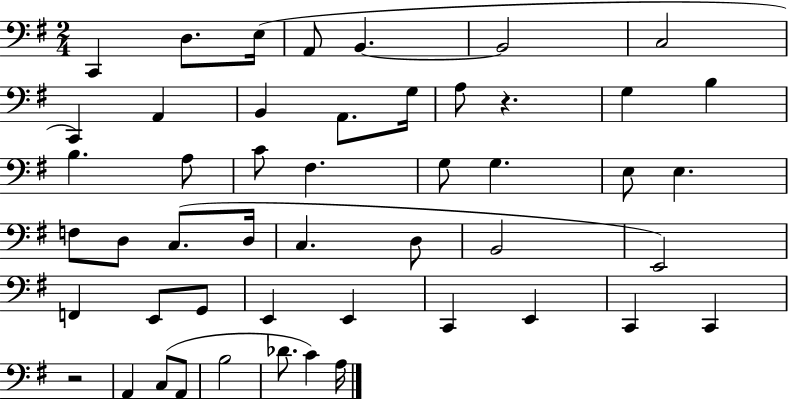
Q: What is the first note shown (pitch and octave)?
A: C2